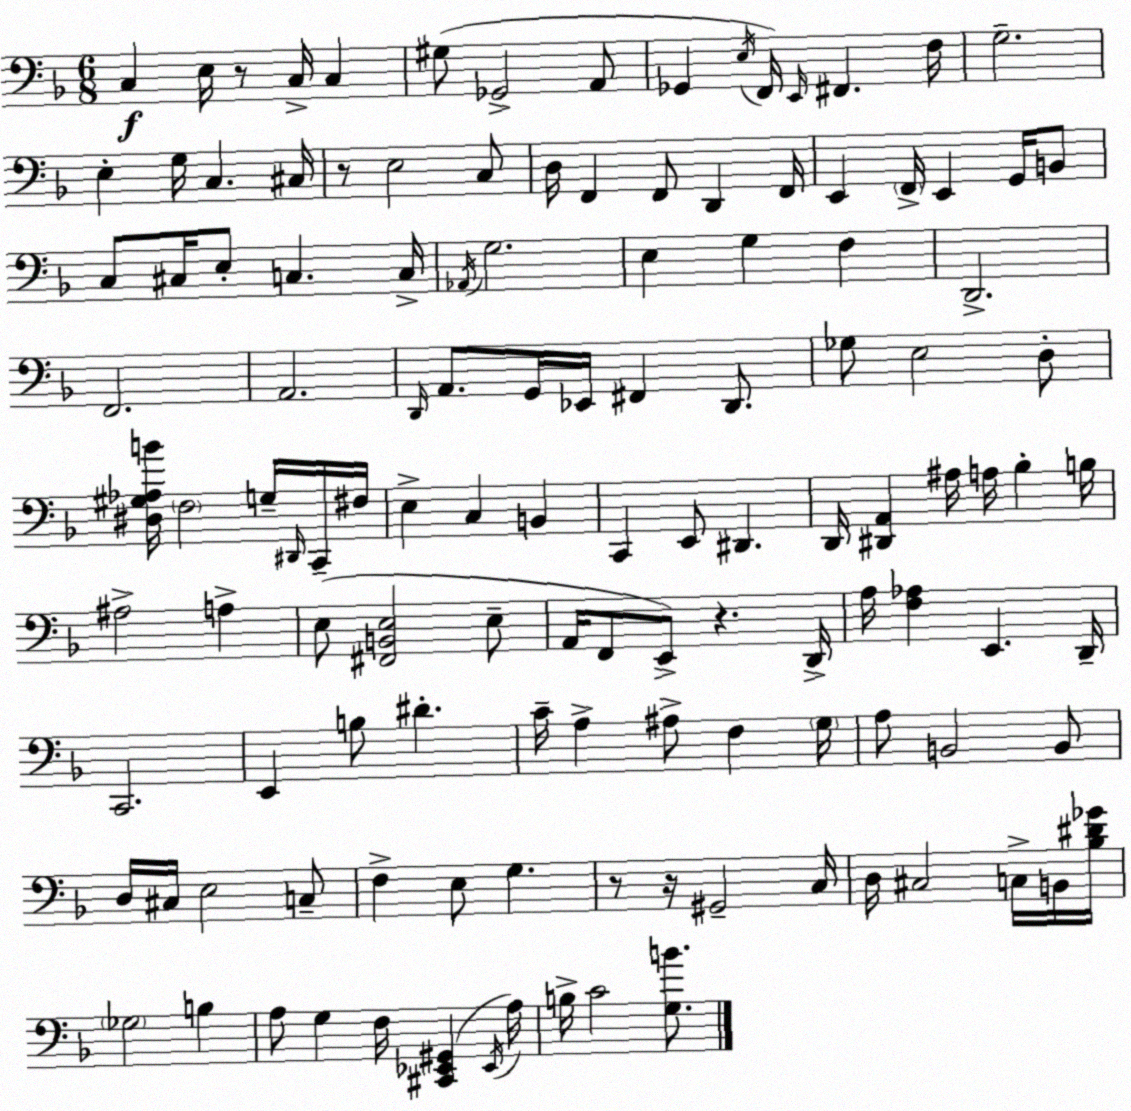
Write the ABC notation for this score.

X:1
T:
M:6/8
L:1/8
K:Dm clef=bass
!f!C,2 E,/2 z !accent!C,/2 C,2 | (^G, !accent!_G,,4 A,, | _G,,2 {/E,/2} F,,/2) {E,,/2} ^F,,3 =F,/2 | !tenuto!G,6 |
.E,2 G,/2 C,3 ^C,/2 | z E,4 C, | D,/2 F,,2 F,, D,,2 F,,/2 | E,,2 !accent!F,,/2 E,,2 G,,/2 =B,, |
C, ^C,/2 .E, =C,3 !accent!=C,/2 | {/_A,,/2} G,6 | E,2 G,2 F,2 | !accent!D,,6 |
F,,6 | A,,6 | {D,,/2} A,,3/2 G,,/2 _E,,/2 ^F,,2 D,,3/2 | _G, E,4 .D, |
[^D,^G,_A,=B]/2 F,4 !tenuto!=G,/2 {^D,,/2} !tenuto!C,,/2 ^F,/2 | !accent!E,2 C,2 =B,,2 | C,,2 E,, ^D,,3 | D,,/2 [^D,,A,,]2 ^A,/2 =A,/2 .B,2 =B,/2 |
!accent!^A,4 !accent!=A,2 | (E, [^F,,=B,,E,]4 !tenuto!E, | A,,/2 F,, !accent!E,,) z3 !accent!D,,/2 | A,/2 [F,_A,]2 E,,3 !tenuto!D,,/2 |
C,,6 | E,,2 =B, .^D3 | !tenuto!C/2 !accent!A,2 !accent!^A, F,2 G,/2 | A, =B,,4 =B,, |
D,/2 ^C,/2 E,4 !tenuto!=C, | !accent!F,2 E, G,3 | z z/2 !tenuto!^G,,4 C,/2 | D,/2 ^C,4 !accent!=C,/2 =B,,/2 [_B,^D_G]/2 |
_G,4 =B,2 | A, G,2 F,/2 ([^C,,_E,,^G,,]2 {/_E,,/2} A,/2) | !accent!=B,/2 C4 [G,=B]3/2 |]